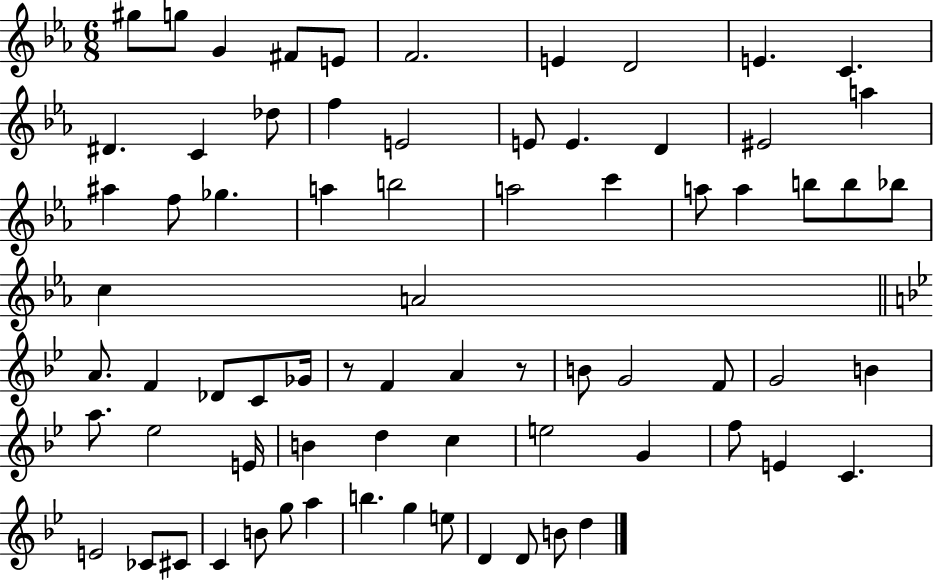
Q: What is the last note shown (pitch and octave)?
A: D5